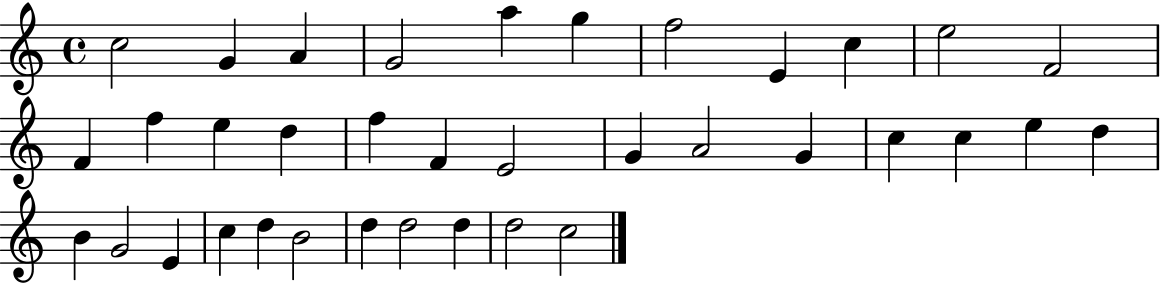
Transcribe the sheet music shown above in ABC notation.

X:1
T:
M:C
L:1/8
K:C
c4 G2 A2 | G4 a2 g2 | f4 E2 c2 | e4 F4 |
F2 f2 e2 d2 | f2 F2 E4 | G2 A4 G2 | c2 c2 e2 d2 |
B2 G4 E2 | c2 d2 B4 | d2 d4 d2 | d4 c4 |]